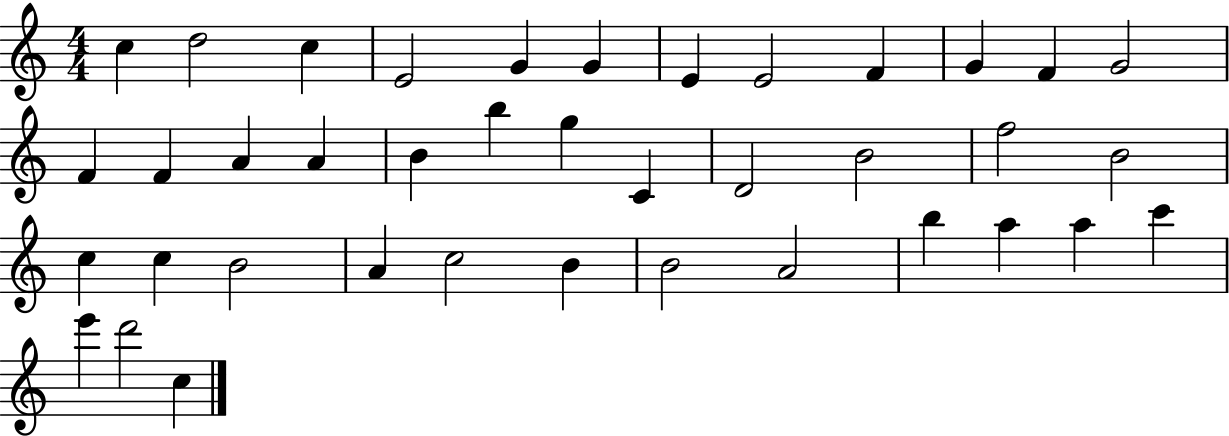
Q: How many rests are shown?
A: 0